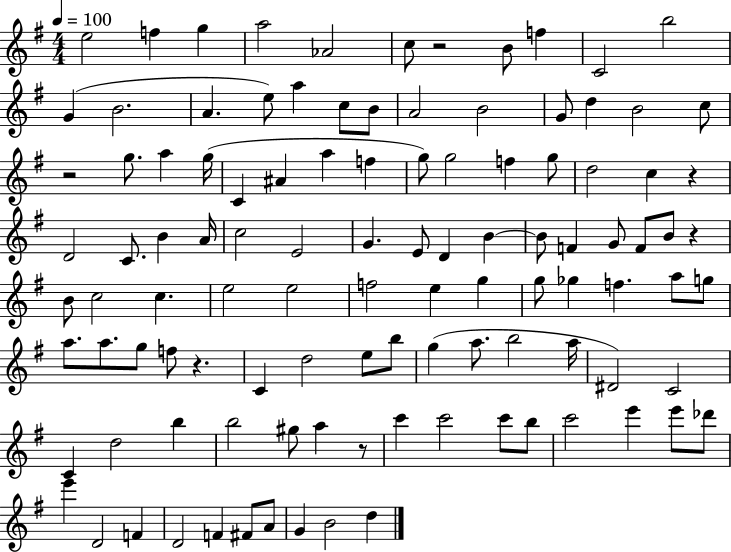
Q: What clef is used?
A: treble